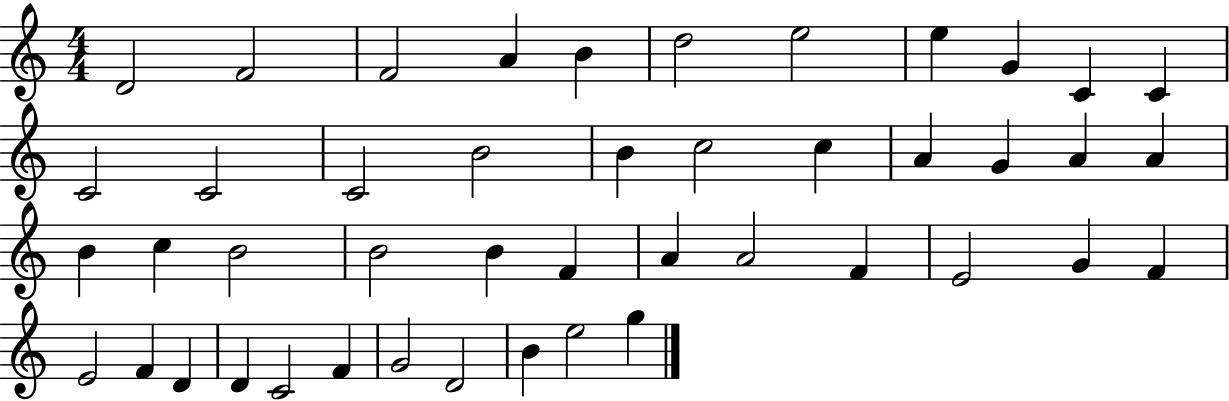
X:1
T:
M:4/4
L:1/8
K:C
D4 F4 | F4 A2 B2 | d4 e4 | e2 G2 C2 C2 |
C4 C4 | C4 B4 | B2 c4 c2 | A2 G2 A2 A2 |
B2 c2 B4 | B4 B2 F2 | A2 A4 F2 | E4 G2 F2 |
E4 F2 D2 | D2 C4 F2 | G4 D4 | B2 e4 g2 |]